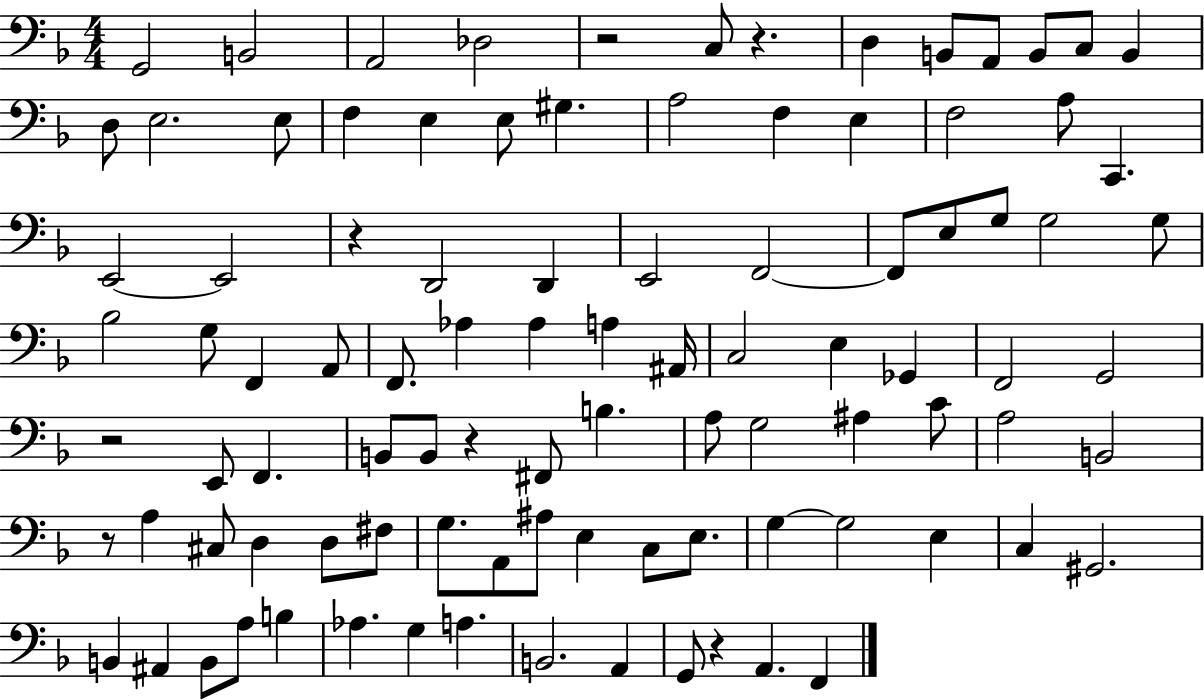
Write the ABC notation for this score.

X:1
T:
M:4/4
L:1/8
K:F clef=bass
G,,4 =B,,4 | A,,4 _D,4 | z4 C, z3 | D,2 =B,, A,, =B,, C, =B,,2 |
D, E,6 E, | F,2 E,2 E, ^G,3 | A,4 F,2 E,2 | F,4 A, C,,3 |
E,,4- E,,4 | z2 D,,4 D,,2 | E,,4 F,,4- | F,, E, G, G,4 G, |
B,4 G, F,,2 A,, | F,,3/2 _A,2 _A,2 =A,2 ^A,,/2 | C,4 E,2 _G,,2 | F,,4 G,,4 |
z4 E,, F,,3 | =B,, =B,, z2 ^F,, =B,3 | A, G,4 ^A,2 C | A,4 =B,,4 |
z A,2 ^C, D,2 D, ^F, | G,3/2 A,, ^A, E,2 C, E,3/2 | G,2- G,4 E,2 | C,2 ^G,,6 |
=B,,2 ^A,,2 =B,, =A, =B,2 | _A,3 G,2 =A,3 | =B,,6 A,,2 | G,, z2 A,,3 F,,2 |]